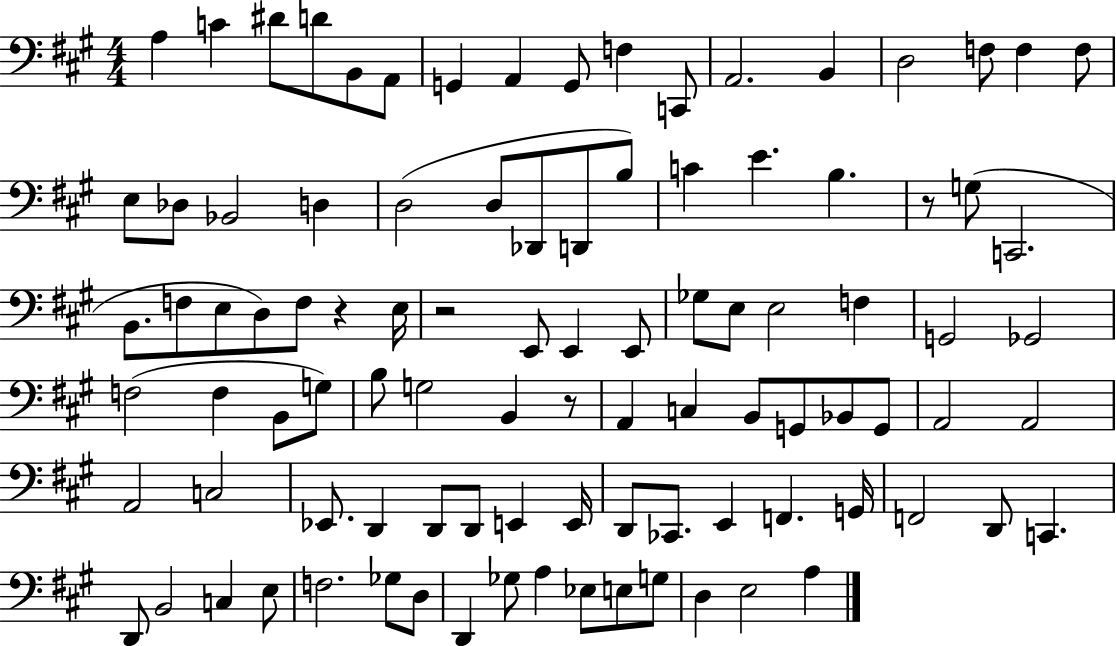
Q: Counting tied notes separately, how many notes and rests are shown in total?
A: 97